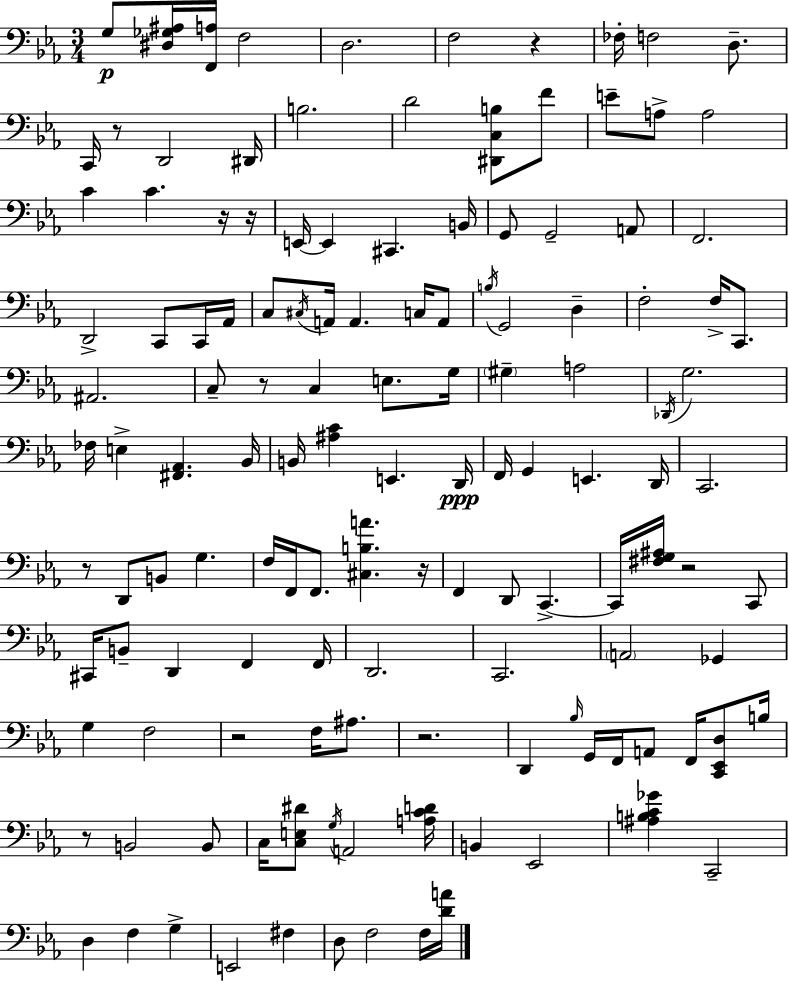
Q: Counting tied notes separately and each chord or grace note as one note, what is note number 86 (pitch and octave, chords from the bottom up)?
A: D2